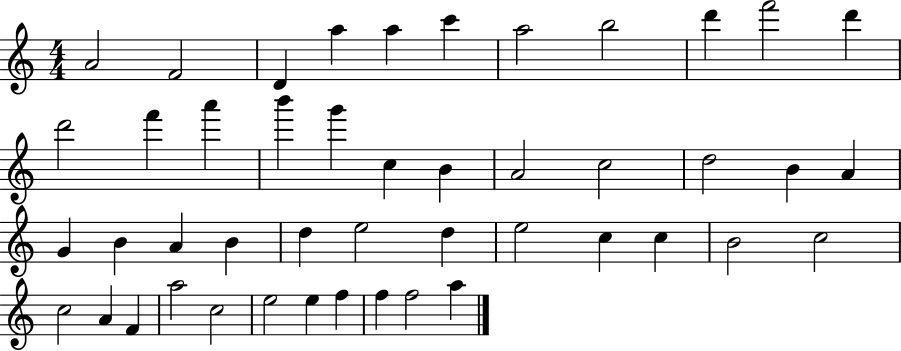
A4/h F4/h D4/q A5/q A5/q C6/q A5/h B5/h D6/q F6/h D6/q D6/h F6/q A6/q B6/q G6/q C5/q B4/q A4/h C5/h D5/h B4/q A4/q G4/q B4/q A4/q B4/q D5/q E5/h D5/q E5/h C5/q C5/q B4/h C5/h C5/h A4/q F4/q A5/h C5/h E5/h E5/q F5/q F5/q F5/h A5/q